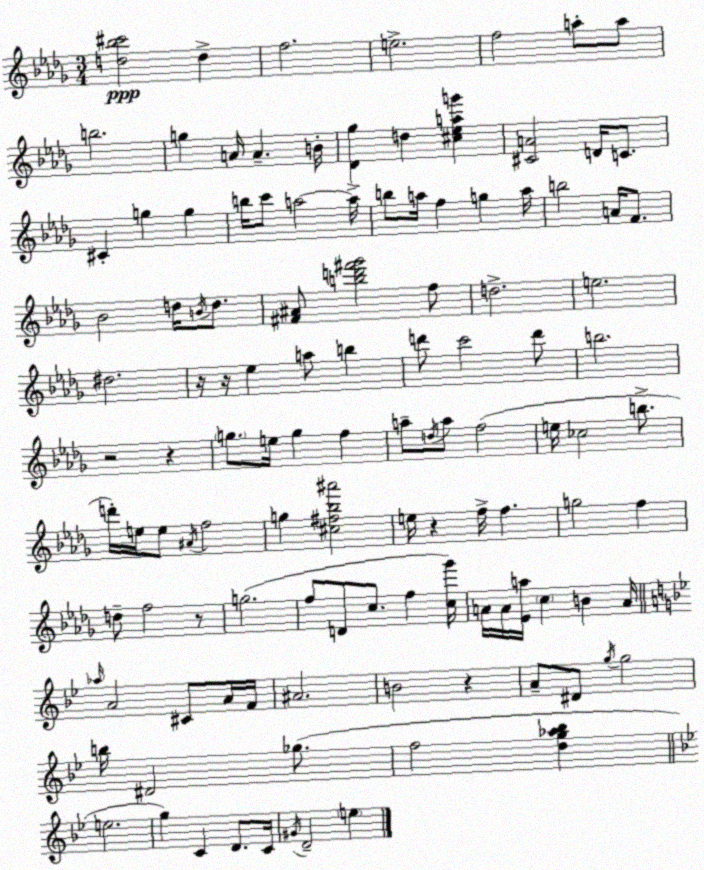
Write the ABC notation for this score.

X:1
T:
M:3/4
L:1/8
K:Bbm
!ppp![=db^c']4 !accent!=d2 | f6 | !accent!=e6 | f4 .=a =a |
=b6 | =g2 =A/2 !tenuto!=A3 .=B/2 | [Dg]2 =d2 [^ce=a=g']2 | [^C=A]4 =D/2 =C3/2 |
.^C2 =g2 =g2 | =b/2 c' =a4- !accent!=a/2 | =b =a/2 f2 =g2 =a/2 | =b4 =A/2 F3/2 |
B4 =d/2 {/=B/2} =d3/2 | [^F^A] [=b=d'^f'g']4 =f | !accent!=d6 | =e6 |
^d6 | z/2 z/2 e2 =a =b2 | =d' c'4 =d' | =b6 |
z4 z2 | =g3/2 =e/2 =g2 f2 | !tenuto!=a {/=d/2} =a (f4 | =e/2 _c4 !accent!=b3/2 |
.=d'/2) =e/2 =e {/^A/2} f4 | =g2 [^c^fb^a']4 | =e/2 z2 !accent!f/2 f3 | =g4 f2 |
!tenuto!=d f4 z | (=g6 | f =D c3/2 f2 [cg']/2) | =A/2 =A/2 [E=a]/2 c2 =B2 =A/2 ||
K:Bb
{_a/2} =A4 ^C =A/2 F/2 | ^A6 | =B4 z2 | !tenuto!A ^D {/g/2} g4 |
=b/2 ^D4 (_g3/2 | f4 [dg_ab]2 ||
K:Bb
=e6 | g2) C2 D3/2 C/2 | {/^G/2} !tenuto!D4 =e2 |]